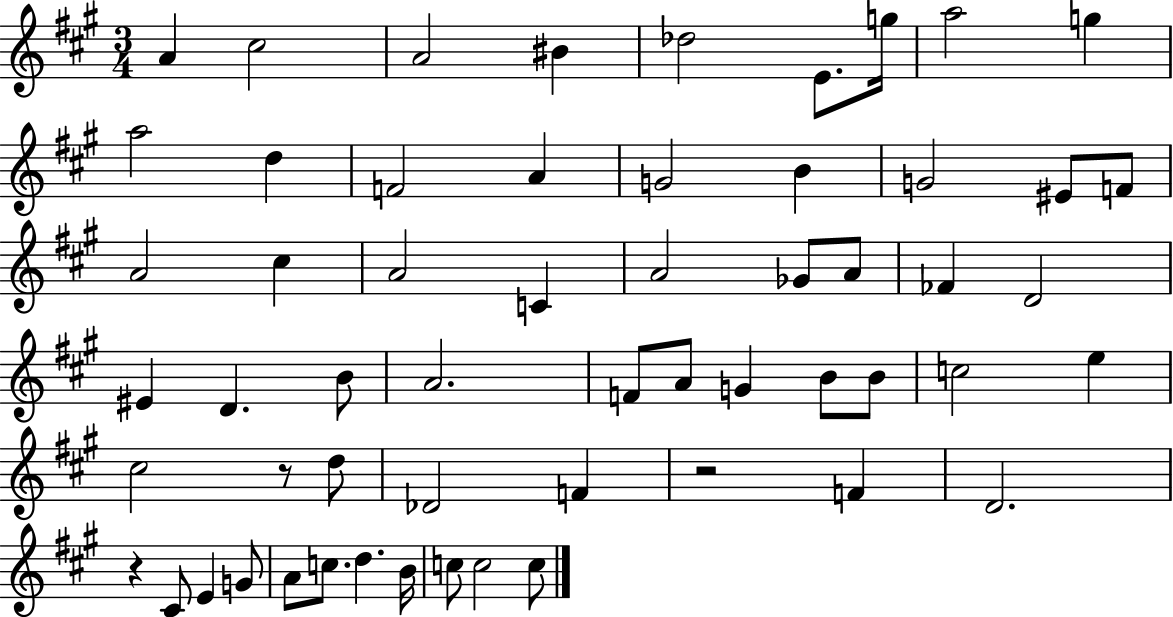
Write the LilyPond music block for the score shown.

{
  \clef treble
  \numericTimeSignature
  \time 3/4
  \key a \major
  a'4 cis''2 | a'2 bis'4 | des''2 e'8. g''16 | a''2 g''4 | \break a''2 d''4 | f'2 a'4 | g'2 b'4 | g'2 eis'8 f'8 | \break a'2 cis''4 | a'2 c'4 | a'2 ges'8 a'8 | fes'4 d'2 | \break eis'4 d'4. b'8 | a'2. | f'8 a'8 g'4 b'8 b'8 | c''2 e''4 | \break cis''2 r8 d''8 | des'2 f'4 | r2 f'4 | d'2. | \break r4 cis'8 e'4 g'8 | a'8 c''8. d''4. b'16 | c''8 c''2 c''8 | \bar "|."
}